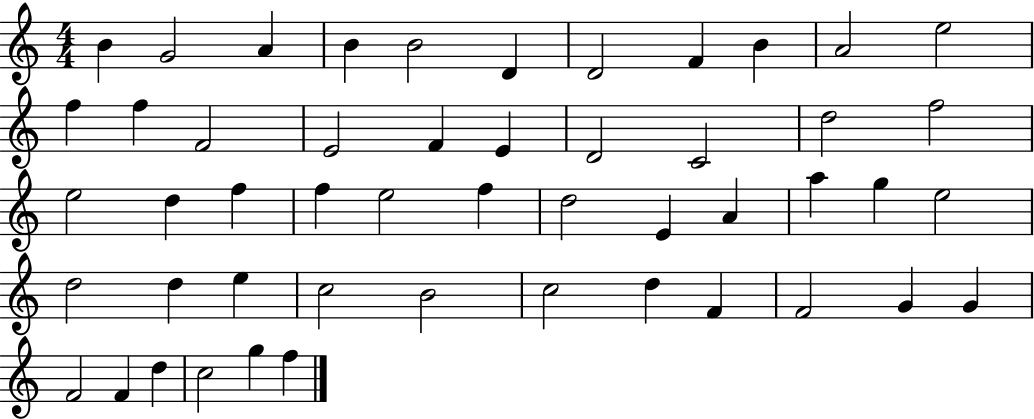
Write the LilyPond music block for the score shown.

{
  \clef treble
  \numericTimeSignature
  \time 4/4
  \key c \major
  b'4 g'2 a'4 | b'4 b'2 d'4 | d'2 f'4 b'4 | a'2 e''2 | \break f''4 f''4 f'2 | e'2 f'4 e'4 | d'2 c'2 | d''2 f''2 | \break e''2 d''4 f''4 | f''4 e''2 f''4 | d''2 e'4 a'4 | a''4 g''4 e''2 | \break d''2 d''4 e''4 | c''2 b'2 | c''2 d''4 f'4 | f'2 g'4 g'4 | \break f'2 f'4 d''4 | c''2 g''4 f''4 | \bar "|."
}